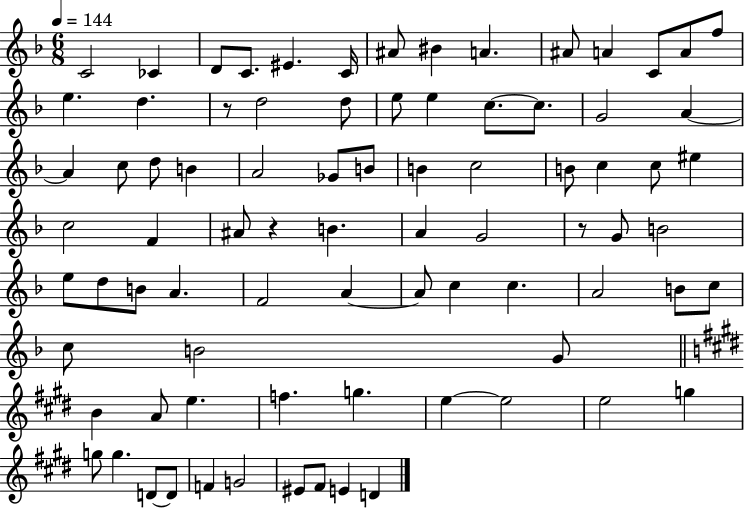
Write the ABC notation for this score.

X:1
T:
M:6/8
L:1/8
Q:1/4=144
K:F
C4 _C2 | D C3/2 ^E3 C/2 | ^A ^B2 =A3 | ^A =A2 C =A f |
e3 d3 | z d4 d | e e2 c3/2- c3/2 | G4 A2- |
A2 c d =B2 | A4 _G =B | =B2 c4 | =B c2 c ^e2 |
c4 F2 | ^A z2 =B3 | A2 G4 | z G =B4 |
e d =B A3 | F4 A2- | A c2 c3 | A4 =B c |
c =B4 G ||
K:E
B2 A e3 | =f3 =g3 | e2- e4 | e4 =g2 |
=g =g3 =D- =D | =F2 =G4 | ^E F =E2 =D2 |]